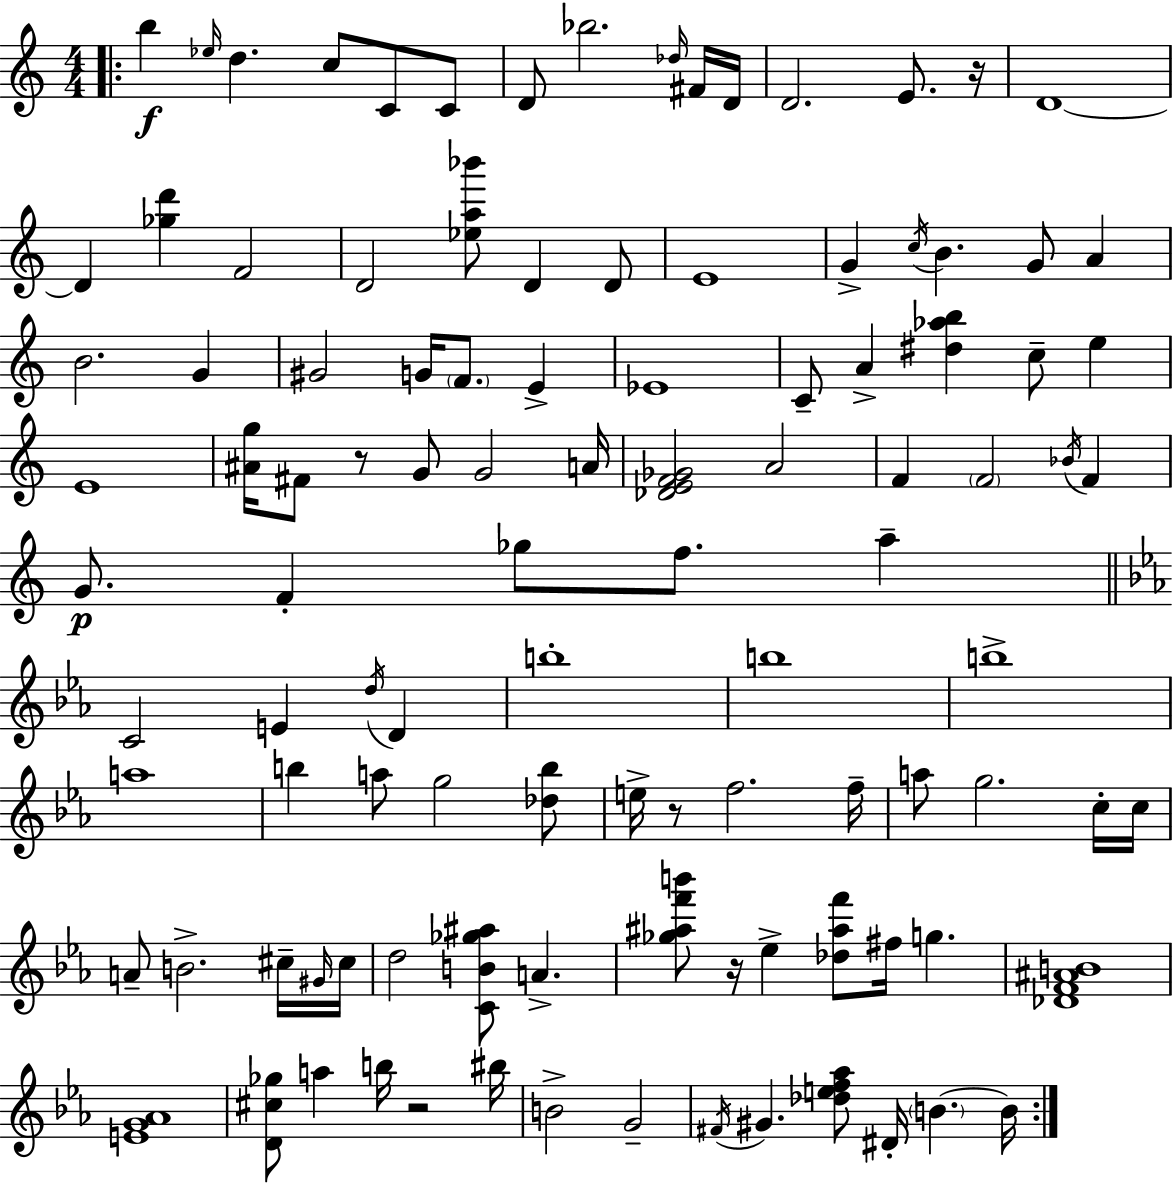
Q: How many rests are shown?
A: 5